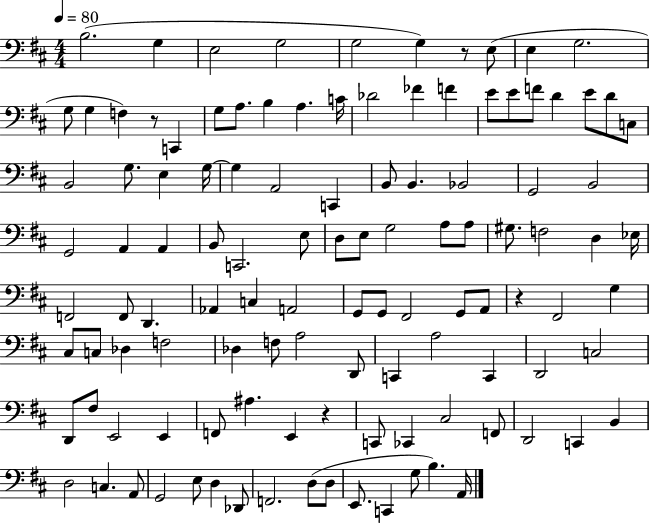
{
  \clef bass
  \numericTimeSignature
  \time 4/4
  \key d \major
  \tempo 4 = 80
  b2.( g4 | e2 g2 | g2 g4) r8 e8( | e4 g2. | \break g8 g4 f4) r8 c,4 | g8 a8. b4 a4. c'16 | des'2 fes'4 f'4 | e'8 e'8 f'8 d'4 e'8 d'8 c8 | \break b,2 g8. e4 g16~ | g4 a,2 c,4 | b,8 b,4. bes,2 | g,2 b,2 | \break g,2 a,4 a,4 | b,8 c,2. e8 | d8 e8 g2 a8 a8 | gis8. f2 d4 ees16 | \break f,2 f,8 d,4. | aes,4 c4 a,2 | g,8 g,8 fis,2 g,8 a,8 | r4 fis,2 g4 | \break cis8 c8 des4 f2 | des4 f8 a2 d,8 | c,4 a2 c,4 | d,2 c2 | \break d,8 fis8 e,2 e,4 | f,8 ais4. e,4 r4 | c,8 ces,4 cis2 f,8 | d,2 c,4 b,4 | \break d2 c4. a,8 | g,2 e8 d4 des,8 | f,2. d8( d8 | e,8. c,4 g8 b4.) a,16 | \break \bar "|."
}